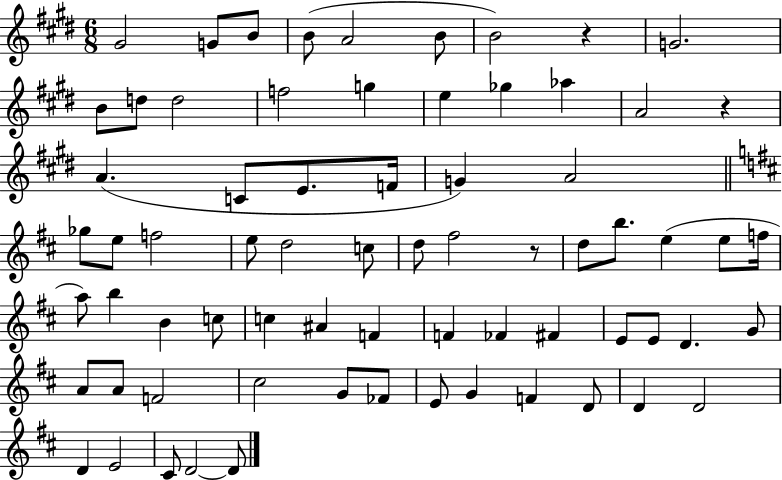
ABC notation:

X:1
T:
M:6/8
L:1/8
K:E
G4 =G B | (B A4 B | B4) z2 | =G6 |
B =d =d4 | =f4 =g2 | e2 _g2 _a2 | A4 z2 |
(A3 =C E3/2 =F/2 | =G2) A4 ||
K:D
_g e =f4 | e d4 =c | d f4 z | d b3/2 (e2 e =f/2 |
a) b2 B2 =c | =c2 ^A2 =F2 | =F2 _F2 ^F2 | E E D3 G |
A A =F4 | c4 G _F | E G2 =F2 D | D2 D4 |
D2 E4 | C D4- D |]